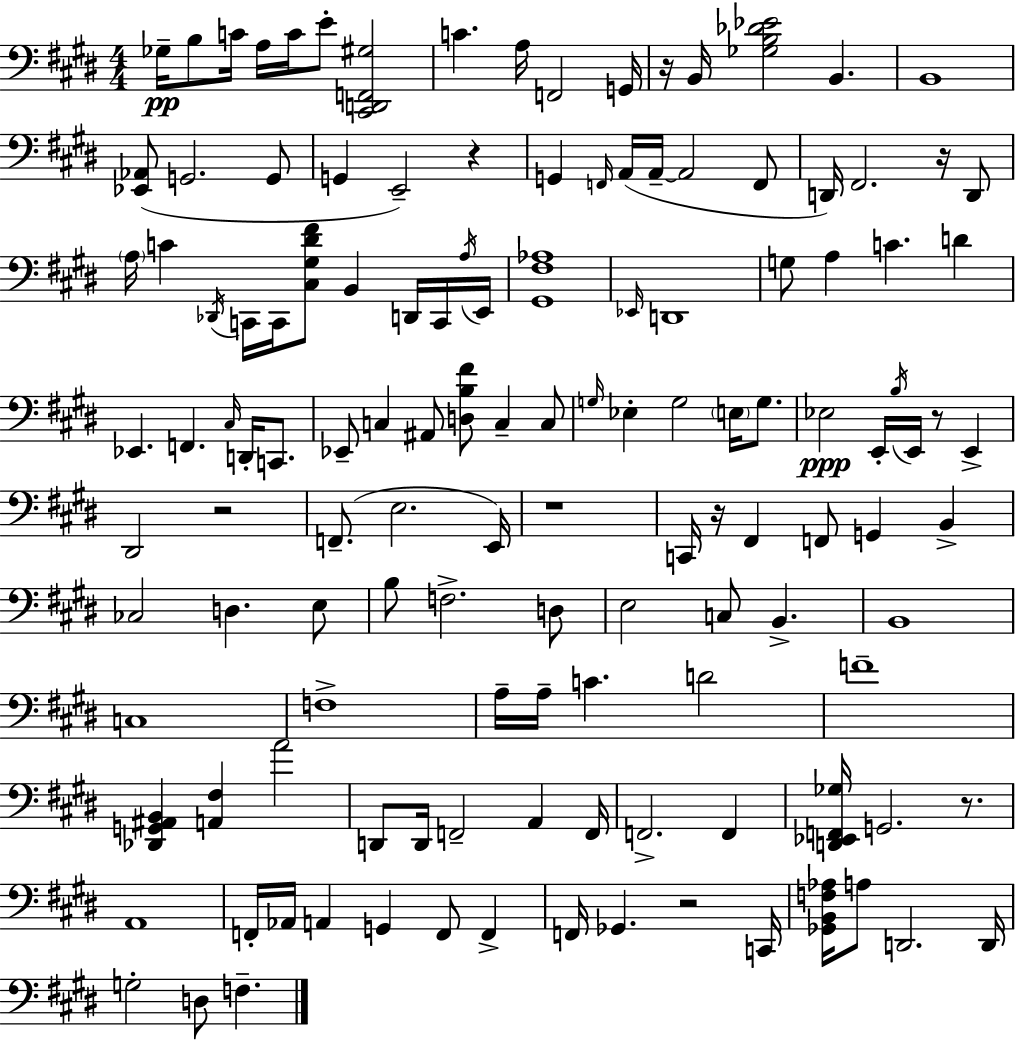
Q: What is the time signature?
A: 4/4